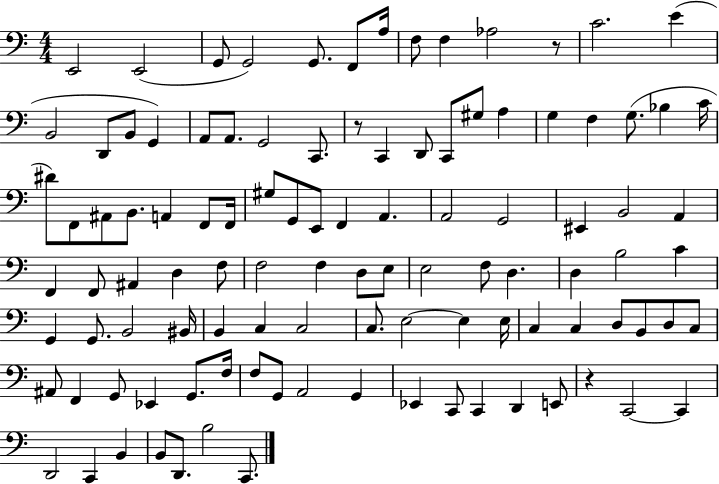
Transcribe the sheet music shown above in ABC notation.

X:1
T:
M:4/4
L:1/8
K:C clef=bass
E,,4 (E,,4 | G,, G,,4) G,,3/2 F,, A,/2 | F, F,2 _A,4 z | C6 (E2 |
B,,4 D,, B,, G,,2) | A,, A,,3/2 G,,4 C,,3/2 | z C,,2 D,, C,, ^G, A,2 | G,2 F,2 (G,3/2 _B,2 C/2 |
^D) F,, ^A,, B,,3/2 =A,,2 F,, F,,/2 | ^G, =G,, E,, F,,2 A,,3 | A,,4 G,,4 | ^E,,2 B,,4 A,,2 |
F,,2 F,, ^A,,2 D,2 F, | F,4 F,2 D, E, | E,4 F, D,3 | D,2 B,4 C2 |
G,,2 G,,3/2 B,,4 ^B,,/2 | B,,2 C,2 C,4 | C,3/2 E,4- E,2 E,/2 | C,2 C,2 D, B,, D, C, |
^A,, F,,2 G,, _E,,2 G,,3/2 F,/2 | F, G,, A,,4 G,,2 | _E,,2 C,, C,,2 D,,2 =E,, | z2 C,,4- C,,2 |
D,,4 C,,2 B,,2 | B,, D,,3/2 B,4 C,,3/2 |]